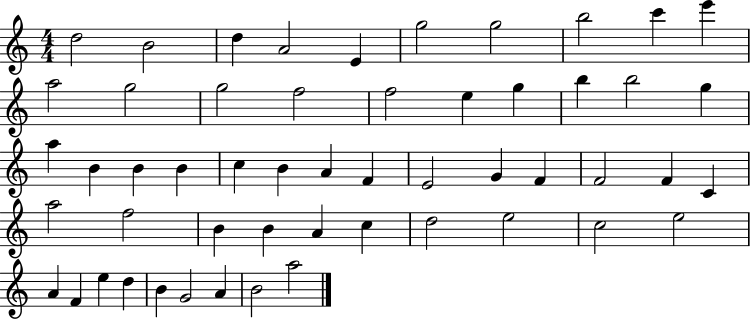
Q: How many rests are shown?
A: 0